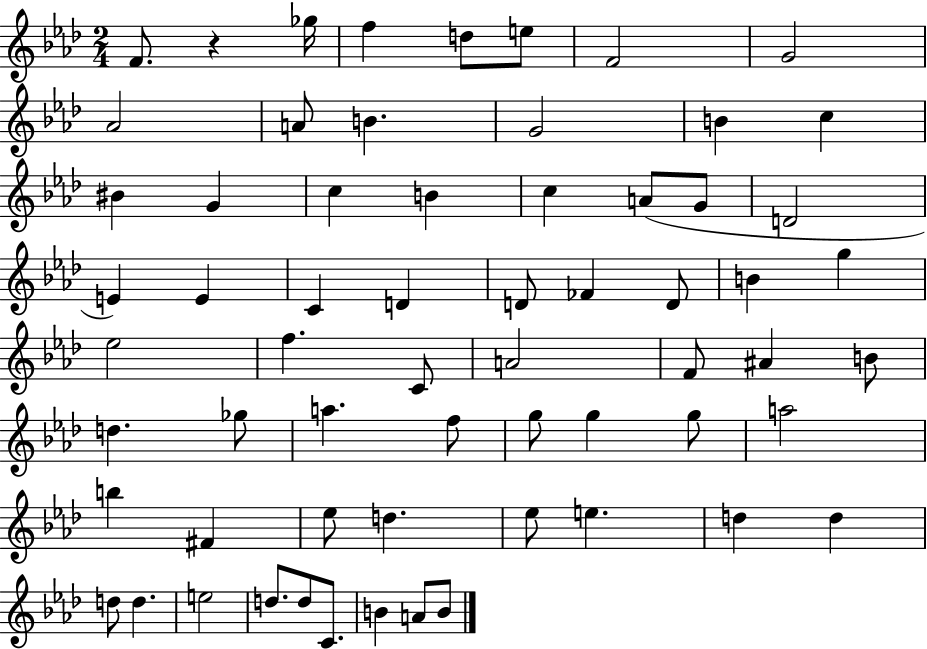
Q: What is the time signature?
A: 2/4